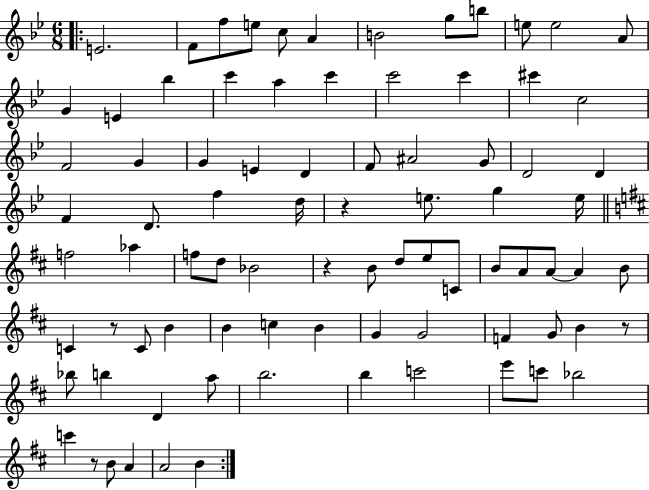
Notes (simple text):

E4/h. F4/e F5/e E5/e C5/e A4/q B4/h G5/e B5/e E5/e E5/h A4/e G4/q E4/q Bb5/q C6/q A5/q C6/q C6/h C6/q C#6/q C5/h F4/h G4/q G4/q E4/q D4/q F4/e A#4/h G4/e D4/h D4/q F4/q D4/e. F5/q D5/s R/q E5/e. G5/q E5/s F5/h Ab5/q F5/e D5/e Bb4/h R/q B4/e D5/e E5/e C4/e B4/e A4/e A4/e A4/q B4/e C4/q R/e C4/e B4/q B4/q C5/q B4/q G4/q G4/h F4/q G4/e B4/q R/e Bb5/e B5/q D4/q A5/e B5/h. B5/q C6/h E6/e C6/e Bb5/h C6/q R/e B4/e A4/q A4/h B4/q